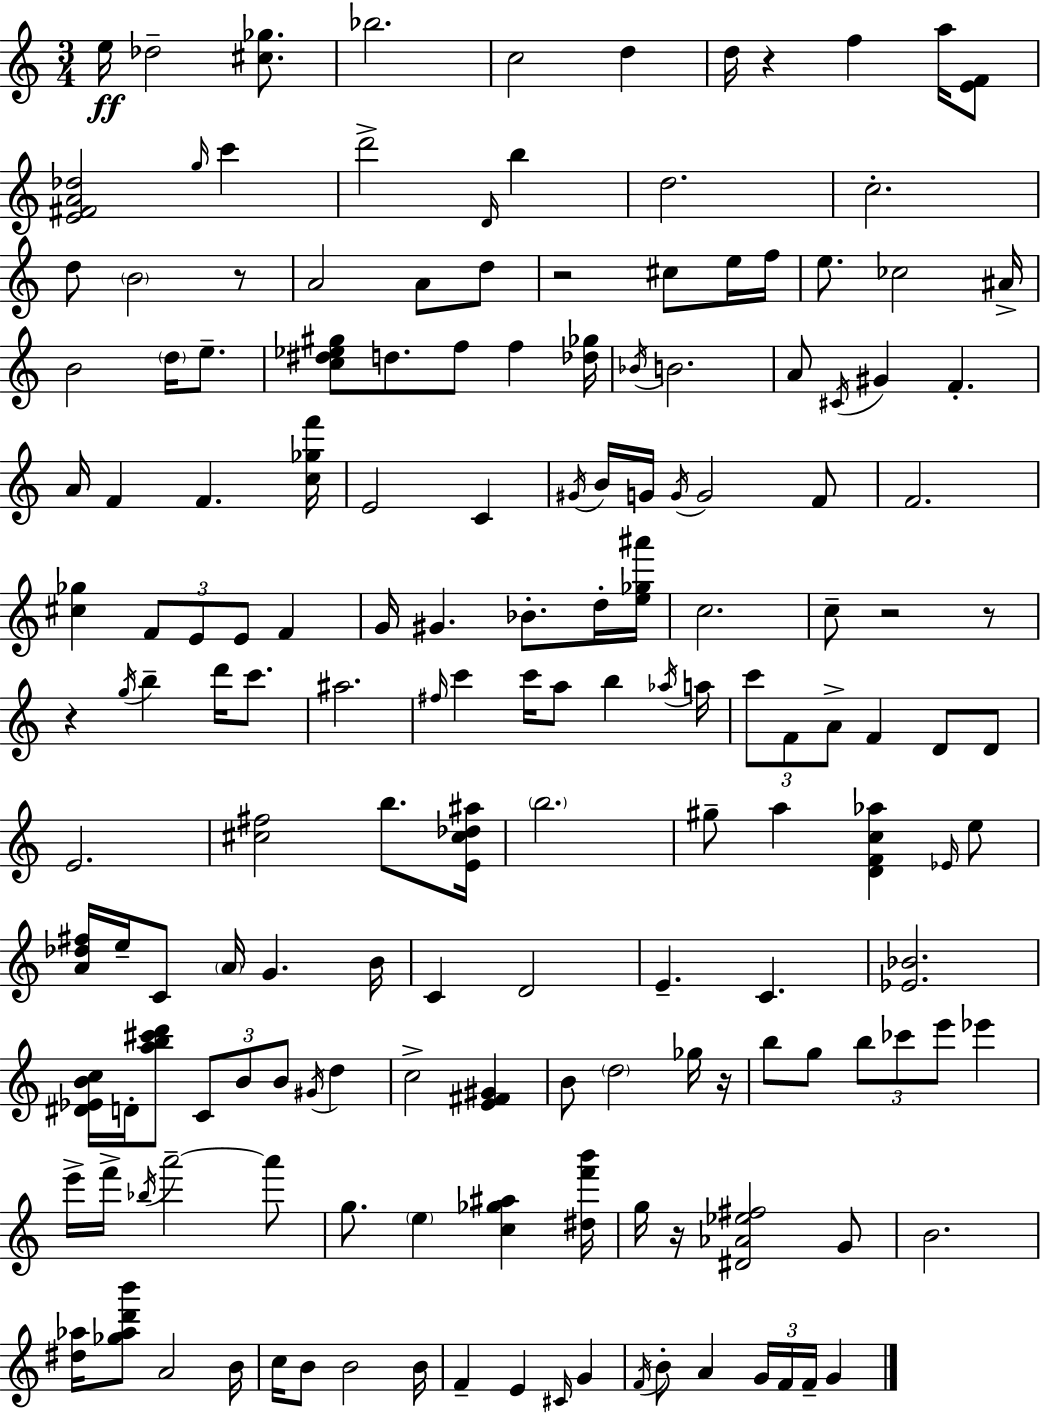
X:1
T:
M:3/4
L:1/8
K:Am
!ff!e/2 !tenuto!_d4 [^c_g]3/2 | _b6 | c4 d2 | d/2 z2 f2 a/2 [EF] |
[E^FA_d]4 {g/2} c'2 | !accent!d'4 {D/2} b2 | d6 | .c6 |
d B4 z | A4 A d | z4 ^c e/2 f/2 | e3/2 _c4 !accent!^A/2 |
B4 d/2 !tenuto!e3/2 | [c^d_e^g] =d3/2 f f2 [_d_g]/2 | {/_B/2} =B6 | A {/^C/2} ^G2 .F3 |
A/2 F2 F3 [c_gf']/2 | E4 C2 | {/^G/2} B/2 =G/2 {/=G/2} =G4 F | F6 |
[^c_g]2 (3F E E F2 | G/2 ^G3 ._B3/2 .d/2 [e_g^a']/2 | c6 | !tenuto!c z4 z |
z2 {/g/2} !tenuto!b2 d'/2 c'3/2 | ^a6 | {^f/2} c'2 c'/2 a b2 {/_a/2} =a/2 | (3c' F !accent!A F2 D D |
E6 | [^c^f]4 b3/2 [E^c_d^a]/2 | b6 | !tenuto!^g a2 [DFc_a]2 {_E/2} =e |
[A_d^f]/2 !tenuto!e/2 C A/2 G3 B/2 | C2 D4 | !tenuto!E3 C3 | [_E_B]6 |
[^D_EBc]/2 .=D/2 [ab^c'=d'] (3=C B B {/^G/2} =d2 | !accent!c4 [E^F^G]2 | B d4 _g/2 z/2 | b g (3b _c' e' _e'2 |
!accent!e'/2 !accent!f'/2 {/_b/2} !tenuto!a'4- a' | g3/2 e2 [c_g^a]2 [^df'b']/2 | g/2 z/2 [^D_A_e^f]4 G | B6 |
[^d_a]/2 [_g_a=d'b'] =A4 B/2 | c/2 B B4 B/2 | !tenuto!F2 E2 {^C/2} G2 | {/F/2} .B A2 (3G/2 F/2 !tenuto!F/2 G2 |]